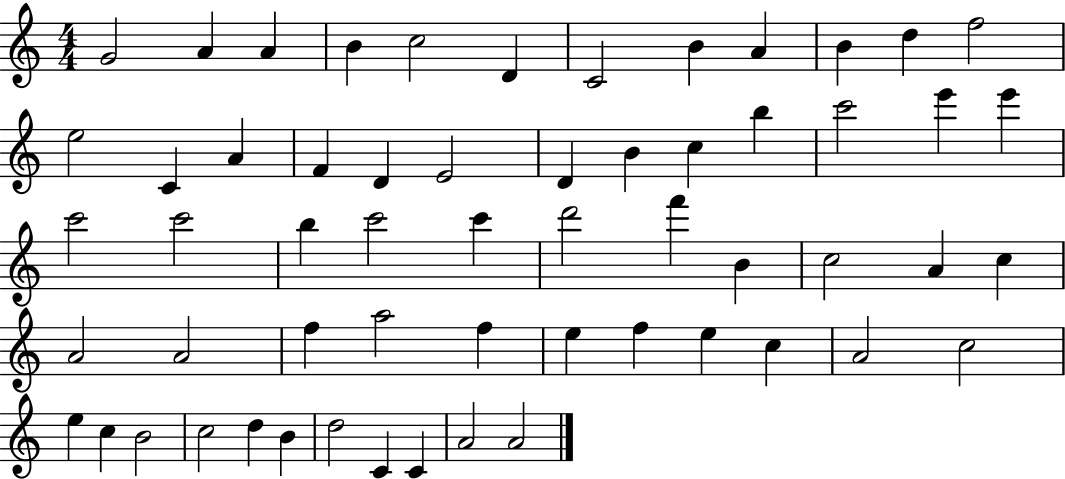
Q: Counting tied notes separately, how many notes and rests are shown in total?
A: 58